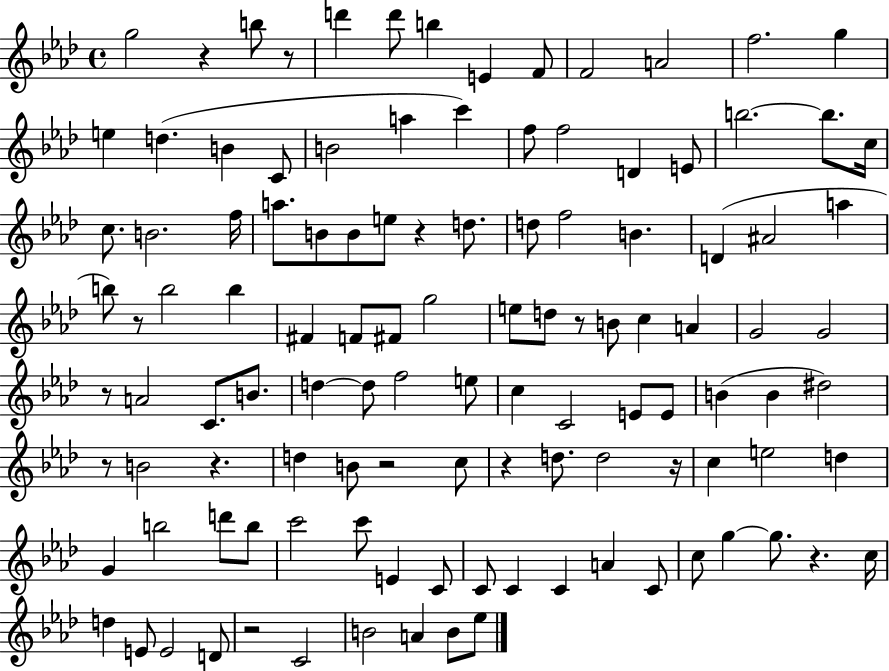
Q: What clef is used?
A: treble